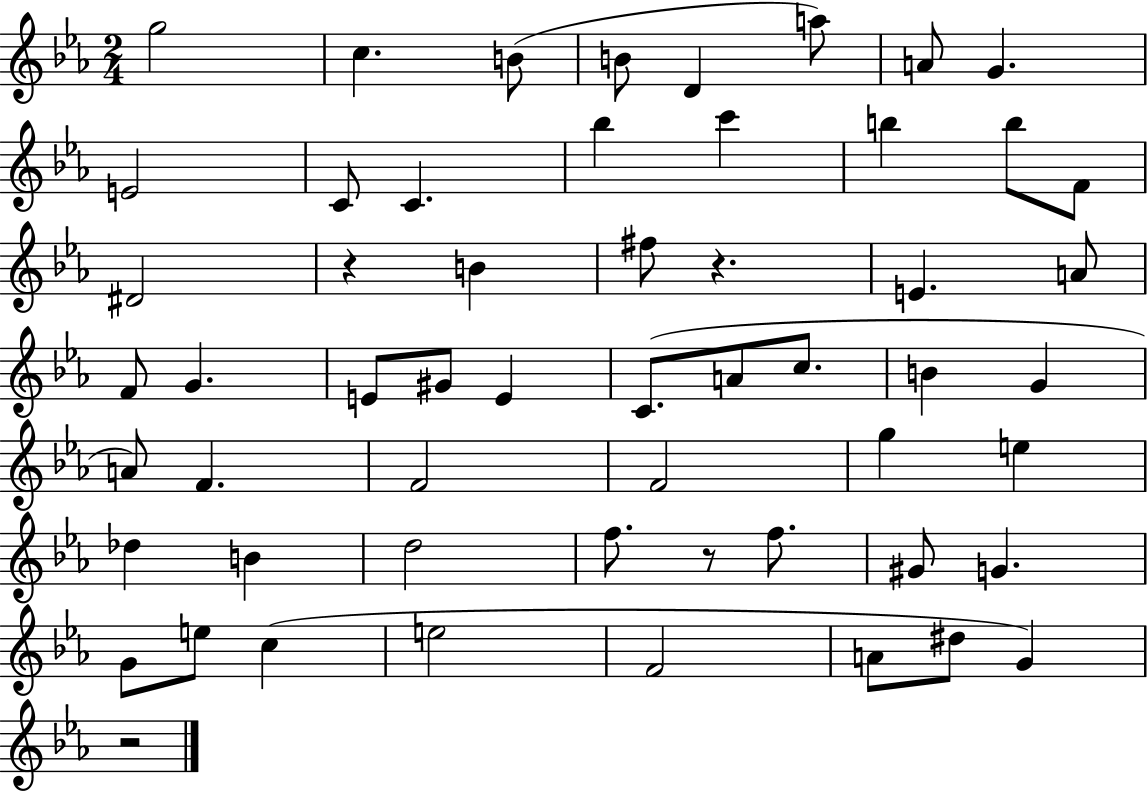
G5/h C5/q. B4/e B4/e D4/q A5/e A4/e G4/q. E4/h C4/e C4/q. Bb5/q C6/q B5/q B5/e F4/e D#4/h R/q B4/q F#5/e R/q. E4/q. A4/e F4/e G4/q. E4/e G#4/e E4/q C4/e. A4/e C5/e. B4/q G4/q A4/e F4/q. F4/h F4/h G5/q E5/q Db5/q B4/q D5/h F5/e. R/e F5/e. G#4/e G4/q. G4/e E5/e C5/q E5/h F4/h A4/e D#5/e G4/q R/h